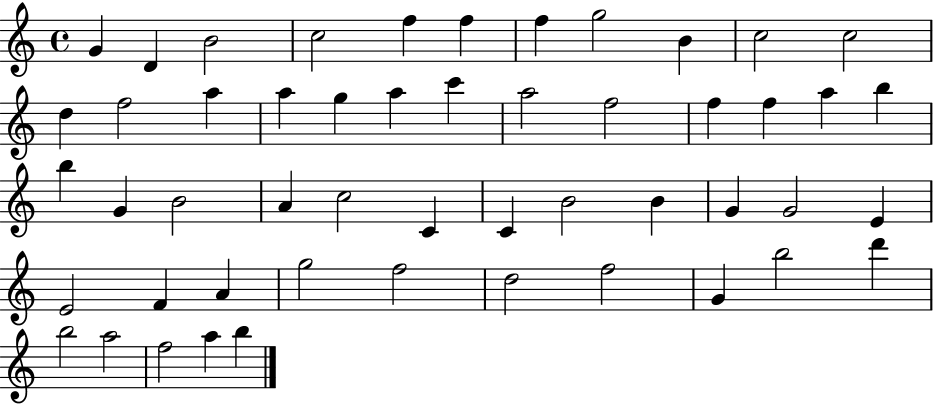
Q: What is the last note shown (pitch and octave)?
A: B5